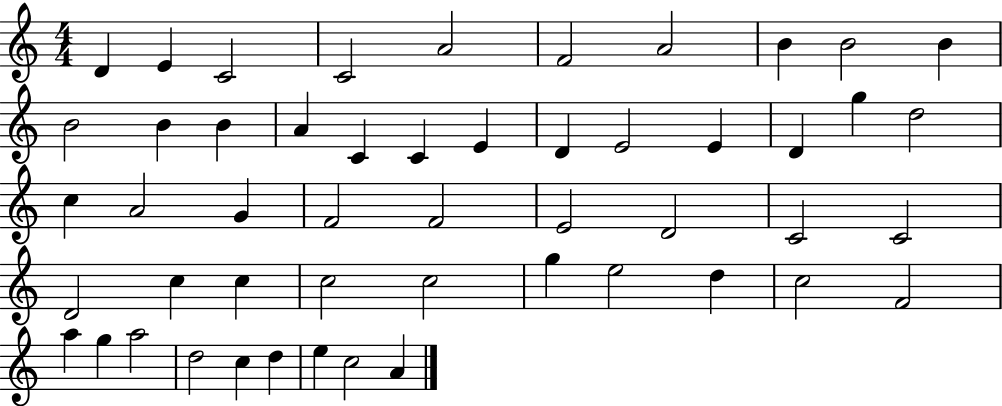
D4/q E4/q C4/h C4/h A4/h F4/h A4/h B4/q B4/h B4/q B4/h B4/q B4/q A4/q C4/q C4/q E4/q D4/q E4/h E4/q D4/q G5/q D5/h C5/q A4/h G4/q F4/h F4/h E4/h D4/h C4/h C4/h D4/h C5/q C5/q C5/h C5/h G5/q E5/h D5/q C5/h F4/h A5/q G5/q A5/h D5/h C5/q D5/q E5/q C5/h A4/q